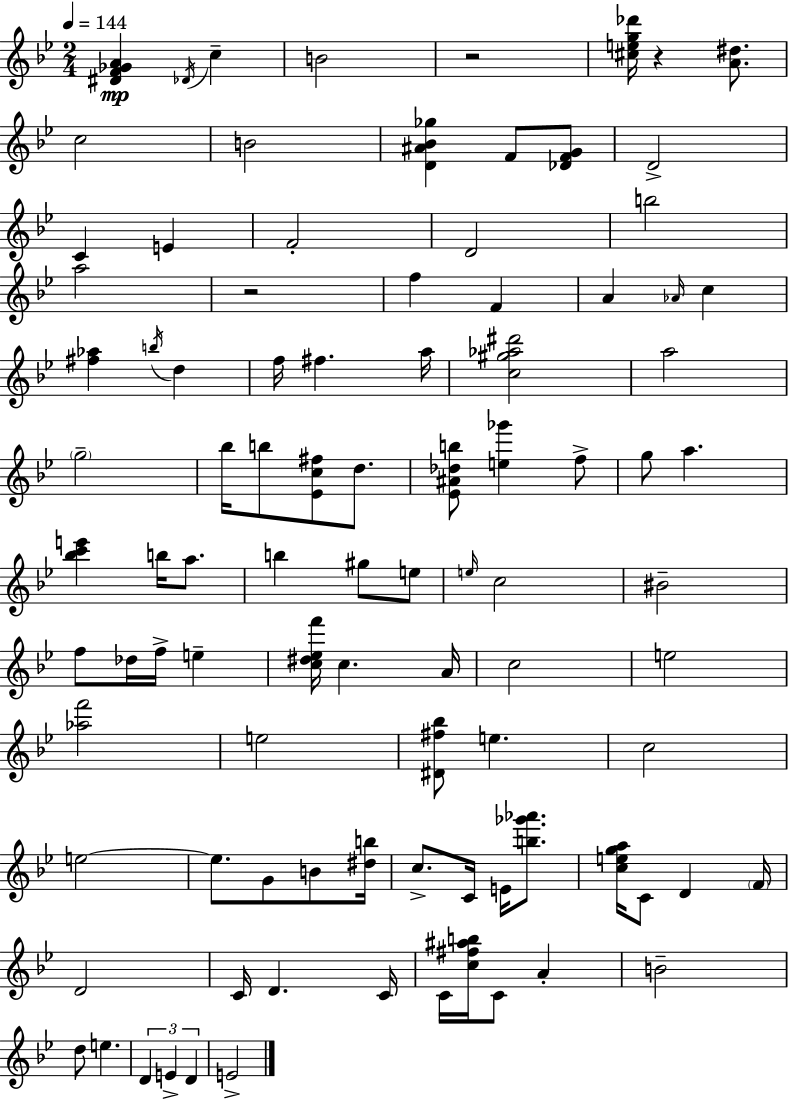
{
  \clef treble
  \numericTimeSignature
  \time 2/4
  \key bes \major
  \tempo 4 = 144
  <dis' f' ges' a'>4\mp \acciaccatura { des'16 } c''4-- | b'2 | r2 | <cis'' e'' g'' des'''>16 r4 <a' dis''>8. | \break c''2 | b'2 | <d' ais' bes' ges''>4 f'8 <des' f' g'>8 | d'2-> | \break c'4 e'4 | f'2-. | d'2 | b''2 | \break a''2 | r2 | f''4 f'4 | a'4 \grace { aes'16 } c''4 | \break <fis'' aes''>4 \acciaccatura { b''16 } d''4 | f''16 fis''4. a''16 | <c'' gis'' aes'' dis'''>2 | a''2 | \break \parenthesize g''2-- | bes''16 b''8 <ees' c'' fis''>8 d''8. | <ees' ais' des'' b''>8 <e'' ges'''>4 f''8-> | g''8 a''4. | \break <bes'' c''' e'''>4 b''16 a''8. | b''4 gis''8 e''8 | \grace { e''16 } c''2 | bis'2-- | \break f''8 des''16 f''16-> e''4-- | <c'' dis'' ees'' f'''>16 c''4. a'16 | c''2 | e''2 | \break <aes'' f'''>2 | e''2 | <dis' fis'' bes''>8 e''4. | c''2 | \break e''2~ | e''8. g'8 b'8 <dis'' b''>16 | c''8.-> c'16 e'16 <b'' ges''' aes'''>8. | <c'' e'' g'' a''>16 c'8 d'4 \parenthesize f'16 | \break d'2 | c'16 d'4. c'16 | c'16 <c'' fis'' ais'' b''>16 c'8 a'4-. | b'2-- | \break d''8 e''4. | \tuplet 3/2 { d'4 e'4-> d'4 } | e'2-> | \bar "|."
}